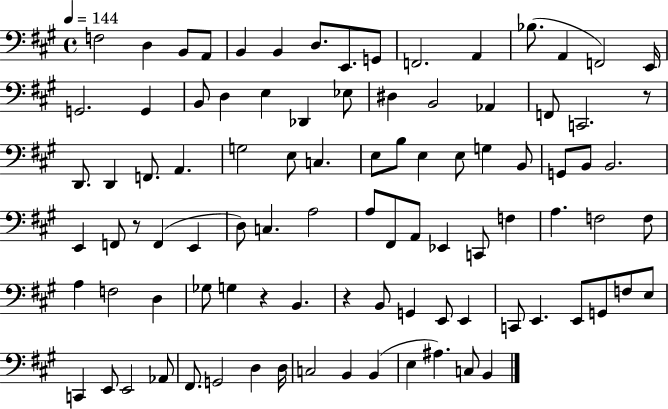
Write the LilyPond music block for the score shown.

{
  \clef bass
  \time 4/4
  \defaultTimeSignature
  \key a \major
  \tempo 4 = 144
  f2 d4 b,8 a,8 | b,4 b,4 d8. e,8. g,8 | f,2. a,4 | bes8.( a,4 f,2) e,16 | \break g,2. g,4 | b,8 d4 e4 des,4 ees8 | dis4 b,2 aes,4 | f,8 c,2. r8 | \break d,8. d,4 f,8. a,4. | g2 e8 c4. | e8 b8 e4 e8 g4 b,8 | g,8 b,8 b,2. | \break e,4 f,8 r8 f,4( e,4 | d8) c4. a2 | a8 fis,8 a,8 ees,4 c,8 f4 | a4. f2 f8 | \break a4 f2 d4 | ges8 g4 r4 b,4. | r4 b,8 g,4 e,8 e,4 | c,8 e,4. e,8 g,8 f8 e8 | \break c,4 e,8 e,2 aes,8 | fis,8. g,2 d4 d16 | c2 b,4 b,4( | e4 ais4.) c8 b,4 | \break \bar "|."
}